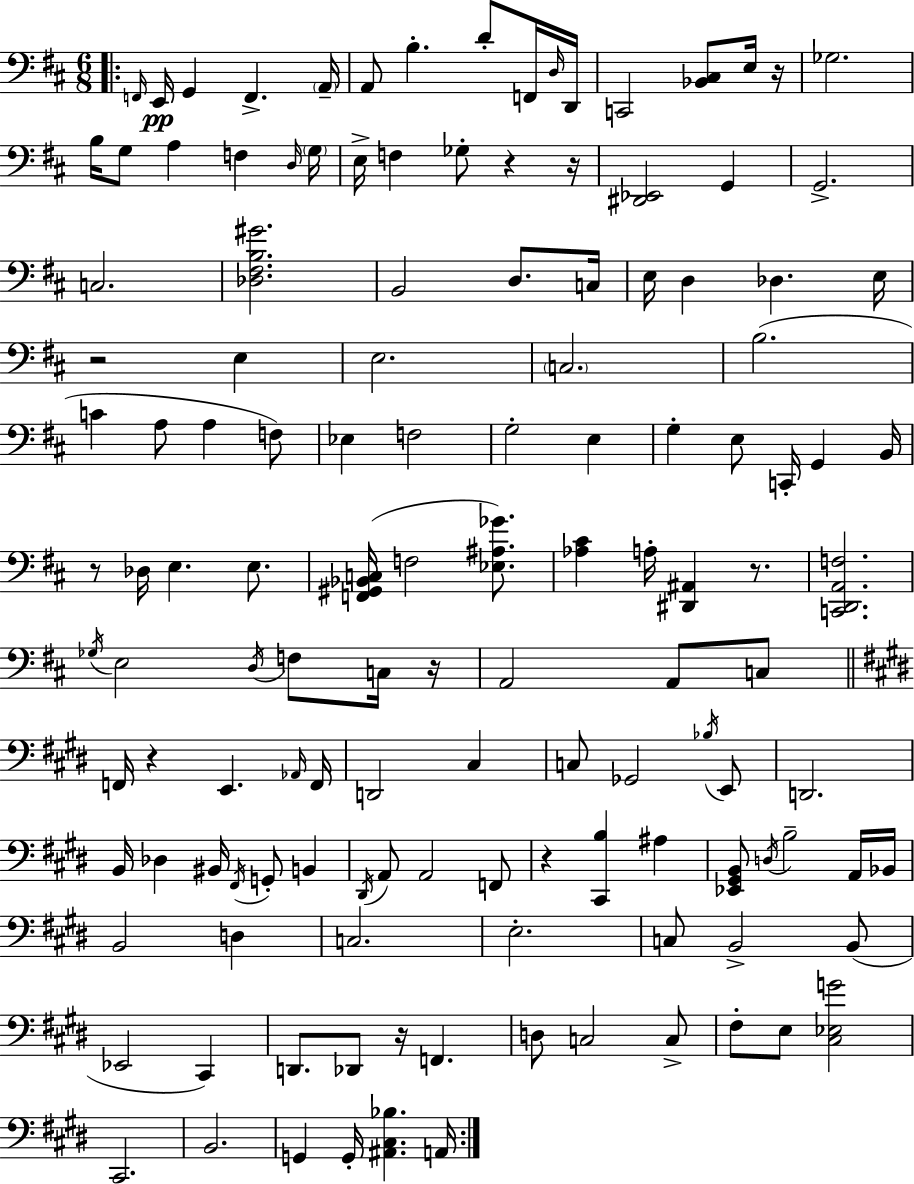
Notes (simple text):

{F2/s} E2/s G2/q F2/q. A2/s A2/e B3/q. D4/e F2/s {D3/s} D2/s C2/h [Bb2,C#3]/e E3/s R/s Gb3/h. B3/s G3/e A3/q F3/q {D3/s} G3/s E3/s F3/q Gb3/e R/q R/s [D#2,Eb2]/h G2/q G2/h. C3/h. [Db3,F#3,B3,G#4]/h. B2/h D3/e. C3/s E3/s D3/q Db3/q. E3/s R/h E3/q E3/h. C3/h. B3/h. C4/q A3/e A3/q F3/e Eb3/q F3/h G3/h E3/q G3/q E3/e C2/s G2/q B2/s R/e Db3/s E3/q. E3/e. [F2,G#2,Bb2,C3]/s F3/h [Eb3,A#3,Gb4]/e. [Ab3,C#4]/q A3/s [D#2,A#2]/q R/e. [C2,D2,A2,F3]/h. {Gb3/s} E3/h {D3/s} F3/e C3/s R/s A2/h A2/e C3/e F2/s R/q E2/q. {Ab2/s} F2/s D2/h C#3/q C3/e Gb2/h {Bb3/s} E2/e D2/h. B2/s Db3/q B#2/s {F#2/s} G2/e B2/q {D#2/s} A2/e A2/h F2/e R/q [C#2,B3]/q A#3/q [Eb2,G#2,B2]/e {D3/s} B3/h A2/s Bb2/s B2/h D3/q C3/h. E3/h. C3/e B2/h B2/e Eb2/h C#2/q D2/e. Db2/e R/s F2/q. D3/e C3/h C3/e F#3/e E3/e [C#3,Eb3,G4]/h C#2/h. B2/h. G2/q G2/s [A#2,C#3,Bb3]/q. A2/s